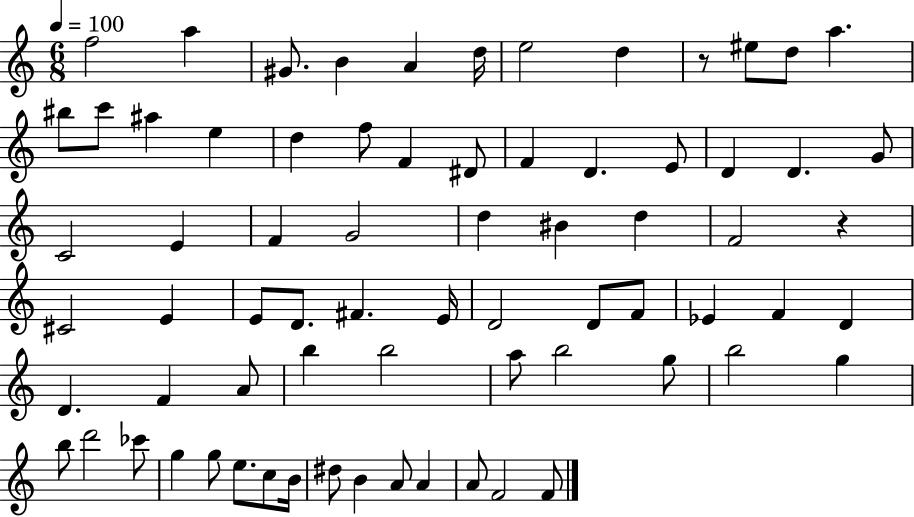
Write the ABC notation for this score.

X:1
T:
M:6/8
L:1/8
Q:1/4=100
K:C
f4 a2 | ^G3/2 B2 A2 d/2 | e4 d2 | z ^e d a3 |
^b c' ^a2 e2 | d2 f F2 ^D | F2 D3 E | D2 D3 G |
C4 E2 | F2 G4 | d2 ^B2 d2 | F4 z2 |
^C4 E2 | E D3/2 ^F3 E/2 | D4 D F | _E2 F2 D2 |
D3 F2 A | b2 b4 | a b4 g | b4 g2 |
b d'4 _c' | g2 g e3/2 c B/2 | ^d B2 A A2 | A F4 F |]